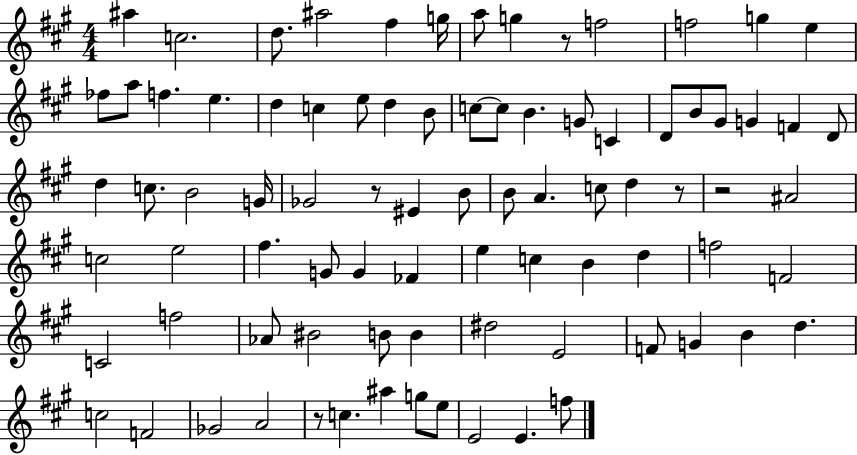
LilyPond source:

{
  \clef treble
  \numericTimeSignature
  \time 4/4
  \key a \major
  ais''4 c''2. | d''8. ais''2 fis''4 g''16 | a''8 g''4 r8 f''2 | f''2 g''4 e''4 | \break fes''8 a''8 f''4. e''4. | d''4 c''4 e''8 d''4 b'8 | c''8~ c''8 b'4. g'8 c'4 | d'8 b'8 gis'8 g'4 f'4 d'8 | \break d''4 c''8. b'2 g'16 | ges'2 r8 eis'4 b'8 | b'8 a'4. c''8 d''4 r8 | r2 ais'2 | \break c''2 e''2 | fis''4. g'8 g'4 fes'4 | e''4 c''4 b'4 d''4 | f''2 f'2 | \break c'2 f''2 | aes'8 bis'2 b'8 b'4 | dis''2 e'2 | f'8 g'4 b'4 d''4. | \break c''2 f'2 | ges'2 a'2 | r8 c''4. ais''4 g''8 e''8 | e'2 e'4. f''8 | \break \bar "|."
}